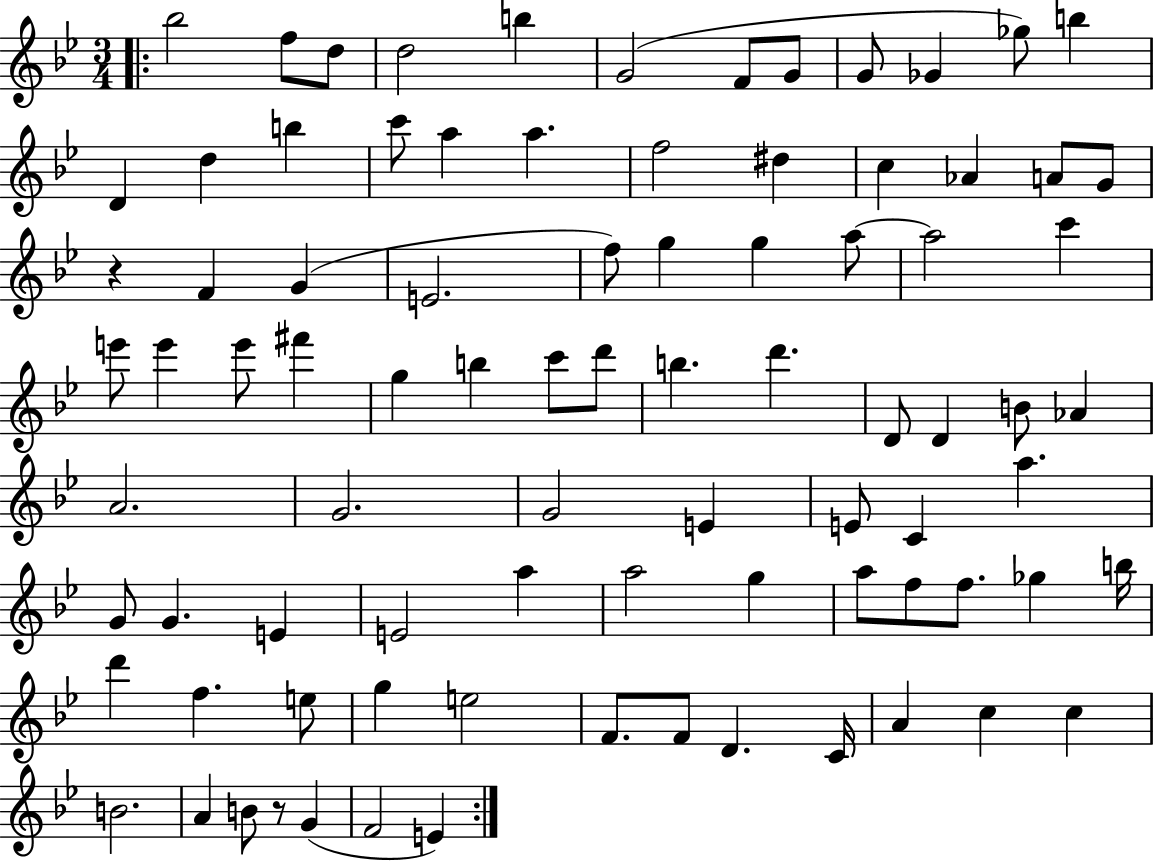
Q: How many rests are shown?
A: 2